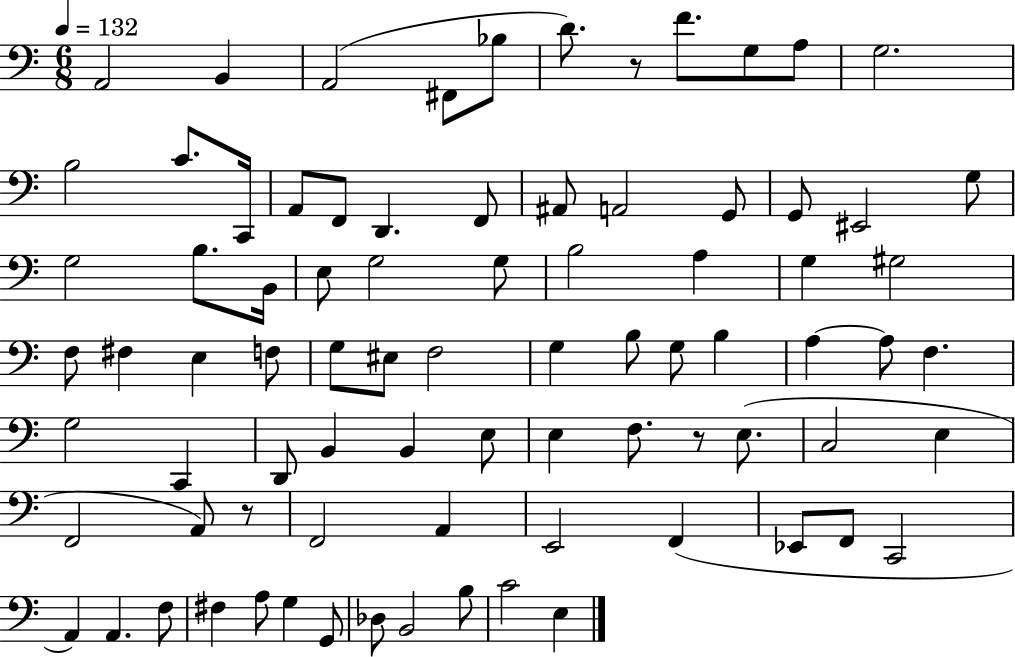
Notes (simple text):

A2/h B2/q A2/h F#2/e Bb3/e D4/e. R/e F4/e. G3/e A3/e G3/h. B3/h C4/e. C2/s A2/e F2/e D2/q. F2/e A#2/e A2/h G2/e G2/e E#2/h G3/e G3/h B3/e. B2/s E3/e G3/h G3/e B3/h A3/q G3/q G#3/h F3/e F#3/q E3/q F3/e G3/e E#3/e F3/h G3/q B3/e G3/e B3/q A3/q A3/e F3/q. G3/h C2/q D2/e B2/q B2/q E3/e E3/q F3/e. R/e E3/e. C3/h E3/q F2/h A2/e R/e F2/h A2/q E2/h F2/q Eb2/e F2/e C2/h A2/q A2/q. F3/e F#3/q A3/e G3/q G2/e Db3/e B2/h B3/e C4/h E3/q